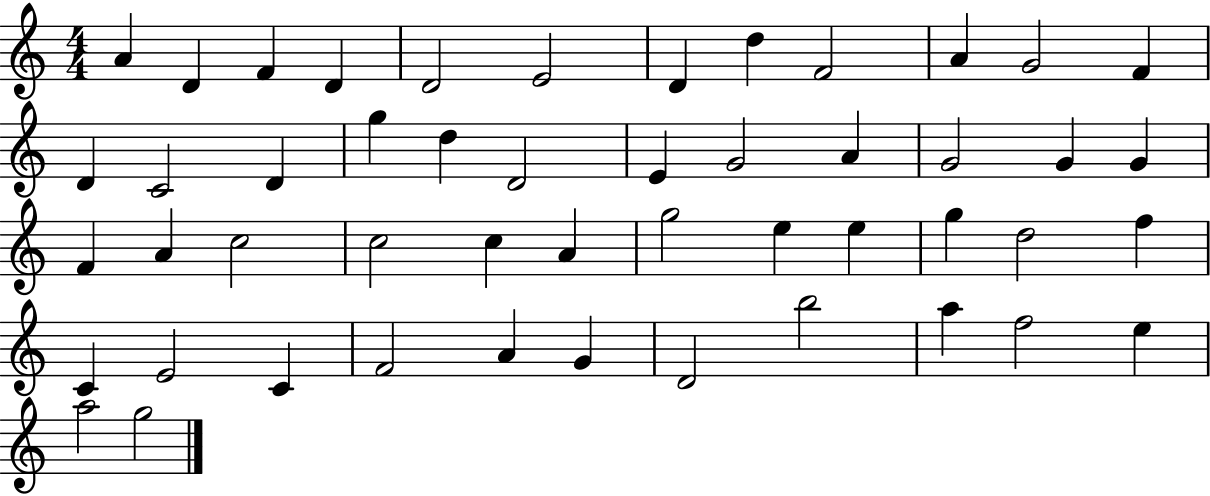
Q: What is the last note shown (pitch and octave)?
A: G5